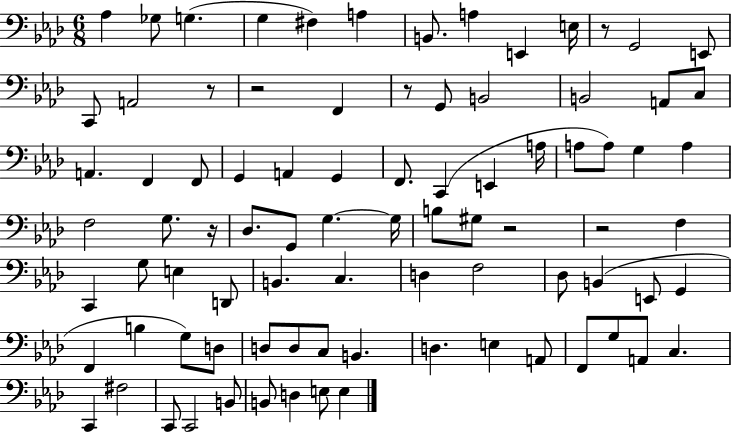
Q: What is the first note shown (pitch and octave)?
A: Ab3